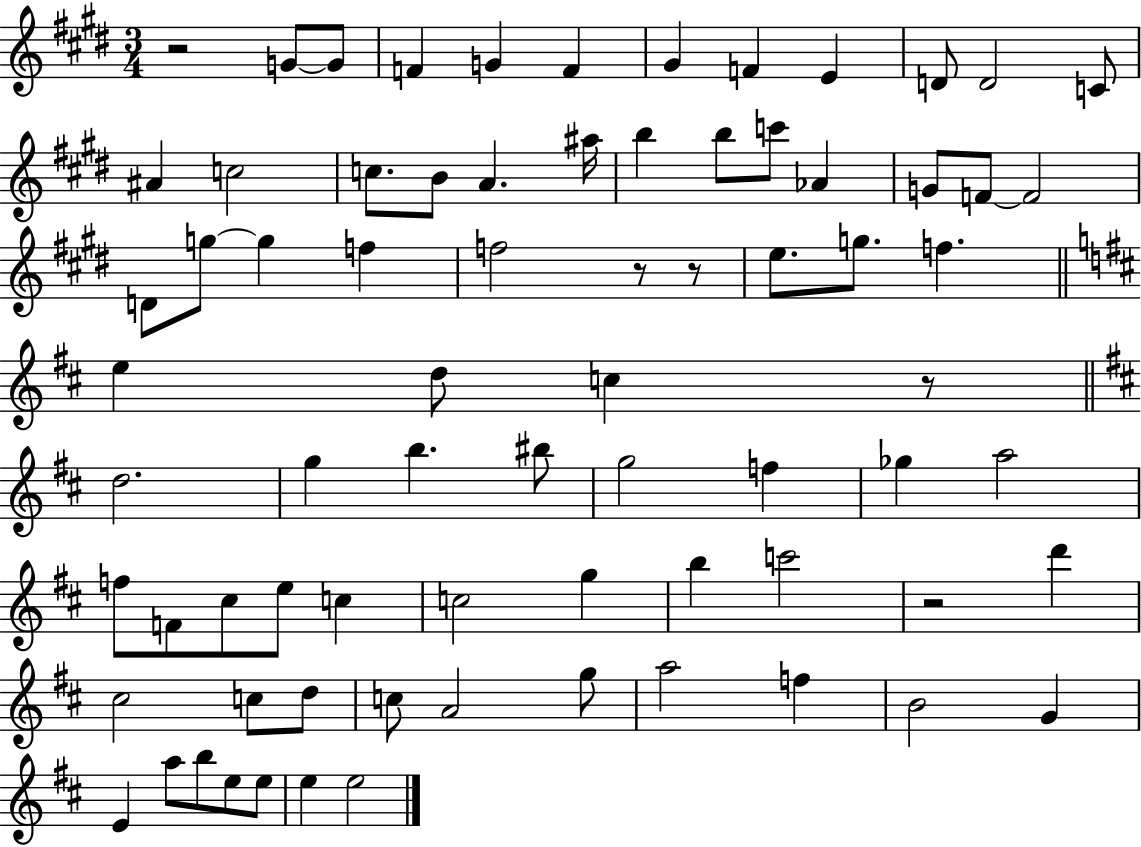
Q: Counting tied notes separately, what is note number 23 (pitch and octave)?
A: F4